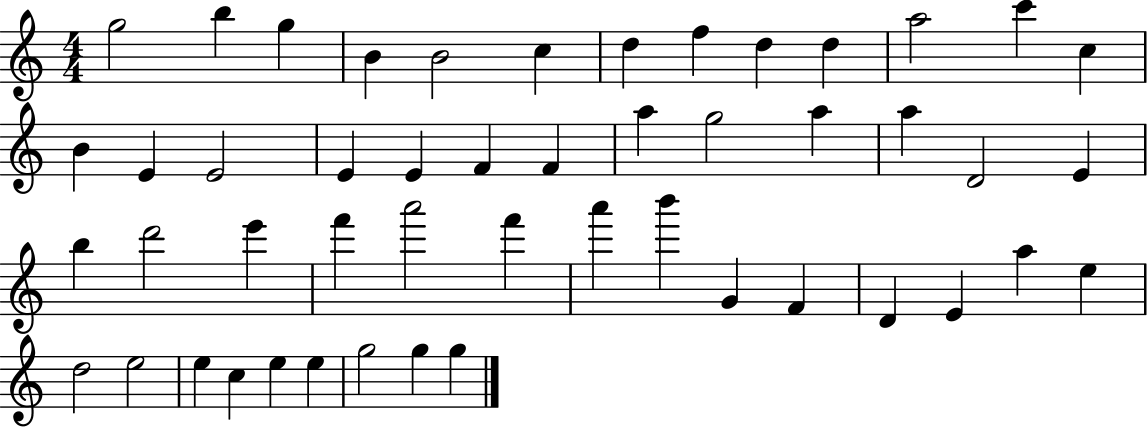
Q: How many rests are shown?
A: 0